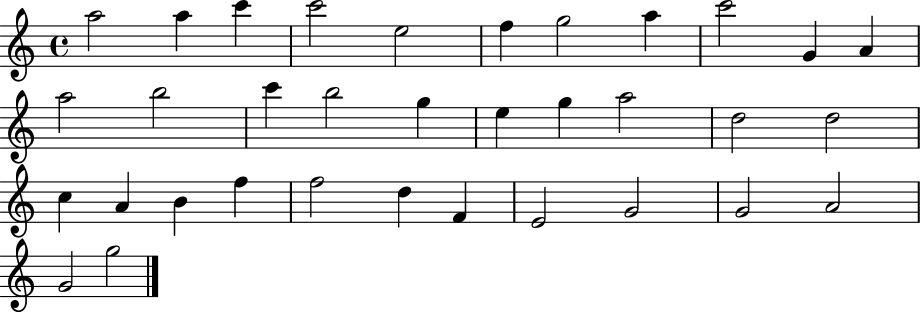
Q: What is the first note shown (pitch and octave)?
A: A5